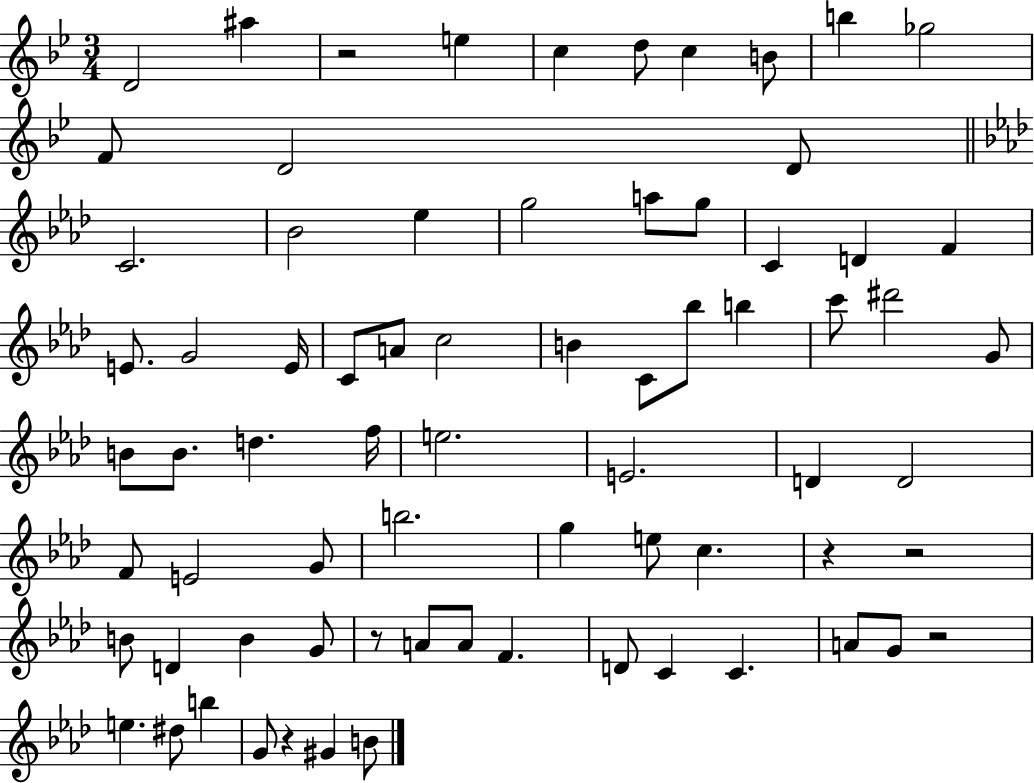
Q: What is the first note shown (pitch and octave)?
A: D4